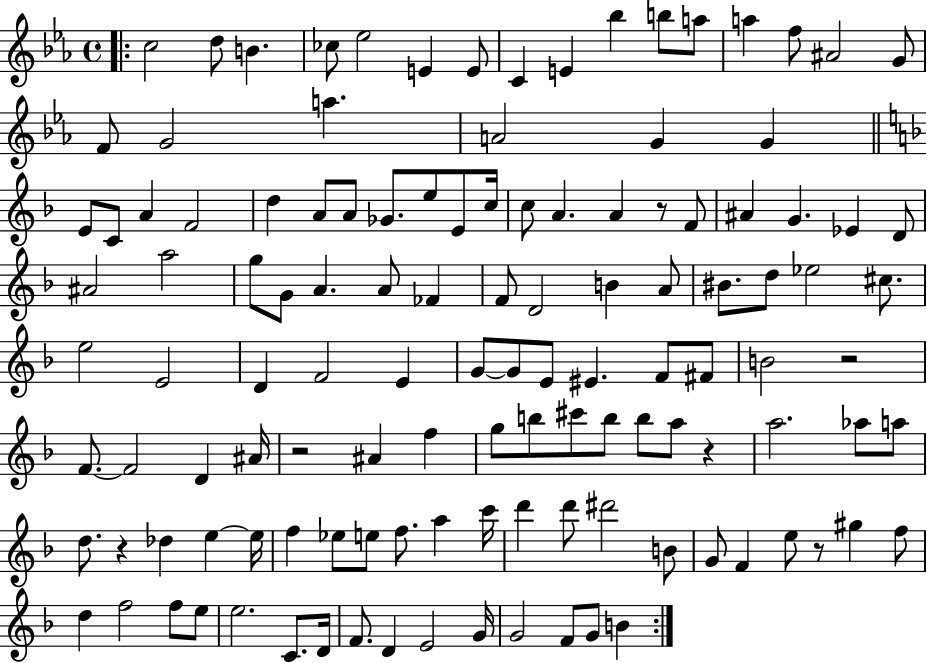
{
  \clef treble
  \time 4/4
  \defaultTimeSignature
  \key ees \major
  \repeat volta 2 { \bar ".|:" c''2 d''8 b'4. | ces''8 ees''2 e'4 e'8 | c'4 e'4 bes''4 b''8 a''8 | a''4 f''8 ais'2 g'8 | \break f'8 g'2 a''4. | a'2 g'4 g'4 | \bar "||" \break \key f \major e'8 c'8 a'4 f'2 | d''4 a'8 a'8 ges'8. e''8 e'8 c''16 | c''8 a'4. a'4 r8 f'8 | ais'4 g'4. ees'4 d'8 | \break ais'2 a''2 | g''8 g'8 a'4. a'8 fes'4 | f'8 d'2 b'4 a'8 | bis'8. d''8 ees''2 cis''8. | \break e''2 e'2 | d'4 f'2 e'4 | g'8~ g'8 e'8 eis'4. f'8 fis'8 | b'2 r2 | \break f'8.~ f'2 d'4 ais'16 | r2 ais'4 f''4 | g''8 b''8 cis'''8 b''8 b''8 a''8 r4 | a''2. aes''8 a''8 | \break d''8. r4 des''4 e''4~ e''16 | f''4 ees''8 e''8 f''8. a''4 c'''16 | d'''4 d'''8 dis'''2 b'8 | g'8 f'4 e''8 r8 gis''4 f''8 | \break d''4 f''2 f''8 e''8 | e''2. c'8. d'16 | f'8. d'4 e'2 g'16 | g'2 f'8 g'8 b'4 | \break }
}